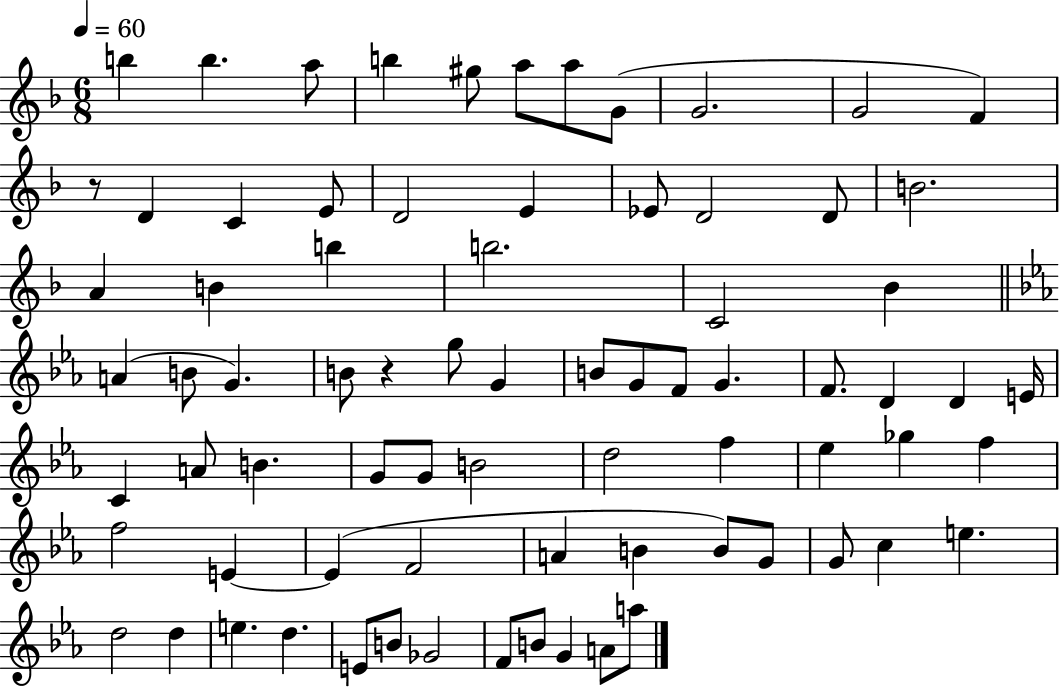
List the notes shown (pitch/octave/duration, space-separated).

B5/q B5/q. A5/e B5/q G#5/e A5/e A5/e G4/e G4/h. G4/h F4/q R/e D4/q C4/q E4/e D4/h E4/q Eb4/e D4/h D4/e B4/h. A4/q B4/q B5/q B5/h. C4/h Bb4/q A4/q B4/e G4/q. B4/e R/q G5/e G4/q B4/e G4/e F4/e G4/q. F4/e. D4/q D4/q E4/s C4/q A4/e B4/q. G4/e G4/e B4/h D5/h F5/q Eb5/q Gb5/q F5/q F5/h E4/q E4/q F4/h A4/q B4/q B4/e G4/e G4/e C5/q E5/q. D5/h D5/q E5/q. D5/q. E4/e B4/e Gb4/h F4/e B4/e G4/q A4/e A5/e